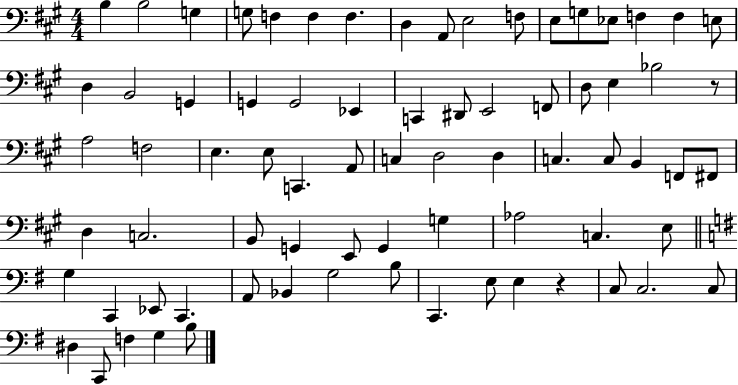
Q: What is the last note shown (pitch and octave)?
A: B3